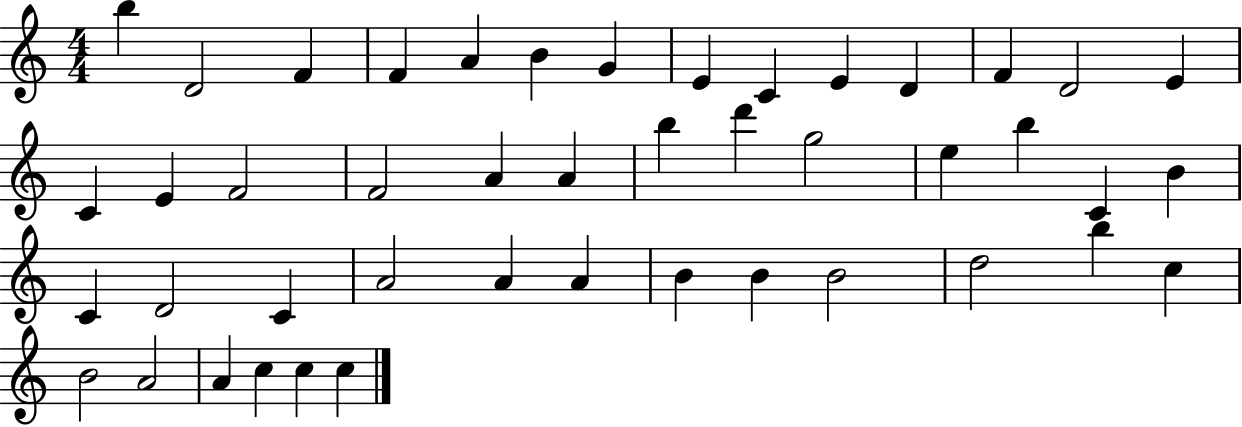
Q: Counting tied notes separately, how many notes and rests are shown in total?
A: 45